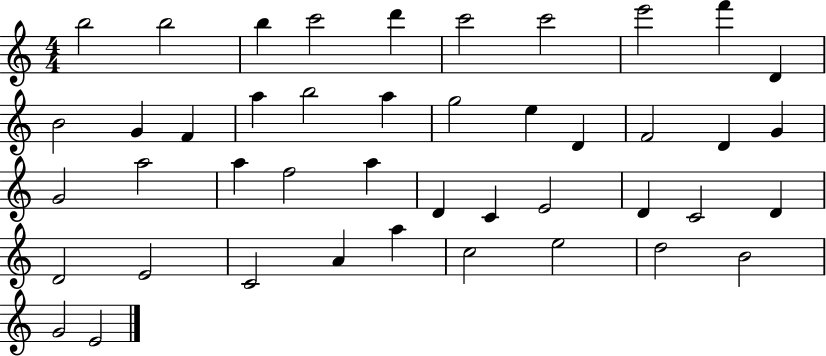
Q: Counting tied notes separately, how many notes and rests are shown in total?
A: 44